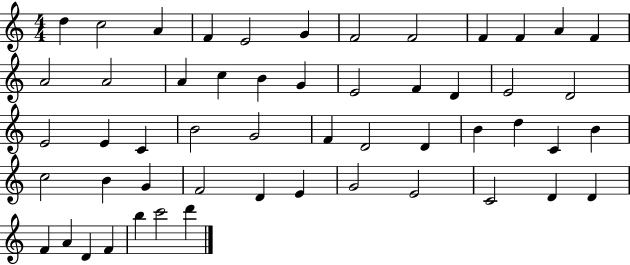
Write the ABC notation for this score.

X:1
T:
M:4/4
L:1/8
K:C
d2 c4 A2 | F2 E4 G2 | F4 F4 | F2 F2 A2 F2 |
A4 A4 | A2 c2 B2 G2 | E4 F2 D2 | E4 D4 |
E4 E2 C2 | B4 G4 | F2 D4 D2 | B2 d2 C2 B2 |
c4 B2 G2 | F4 D2 E2 | G4 E4 | C4 D2 D2 |
F2 A2 D2 F2 | b2 c'4 d'2 |]